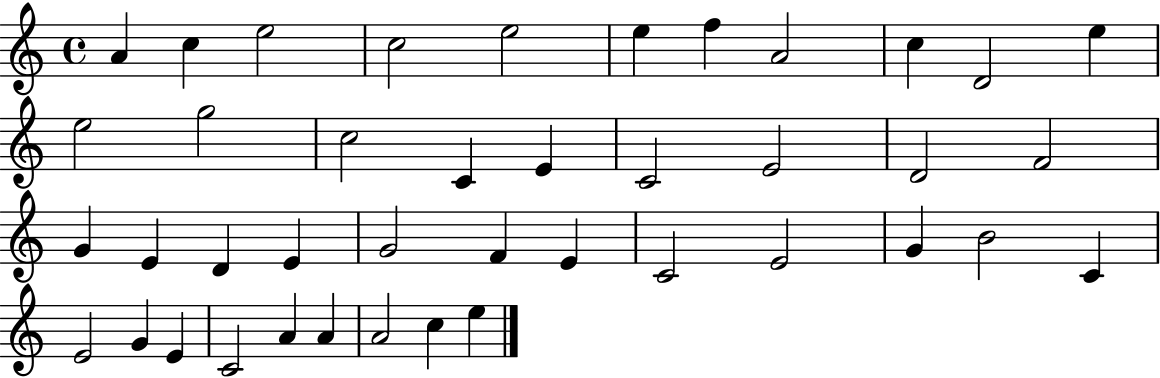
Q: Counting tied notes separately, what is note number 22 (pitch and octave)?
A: E4